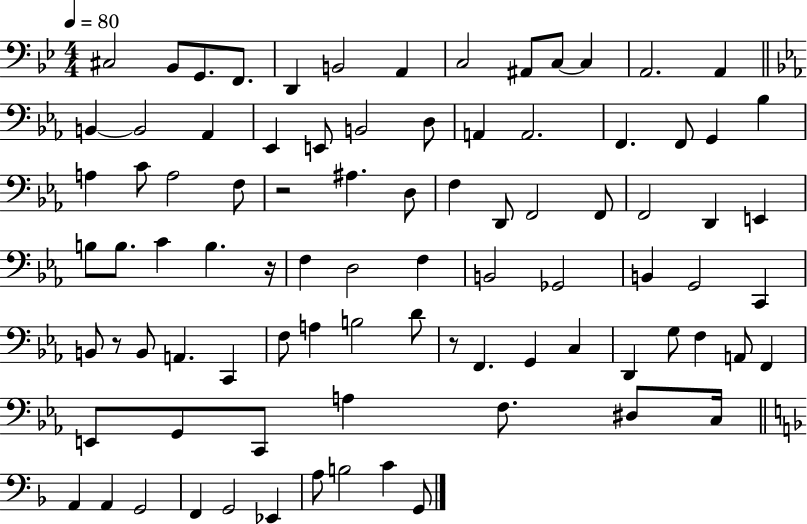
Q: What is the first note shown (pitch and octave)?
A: C#3